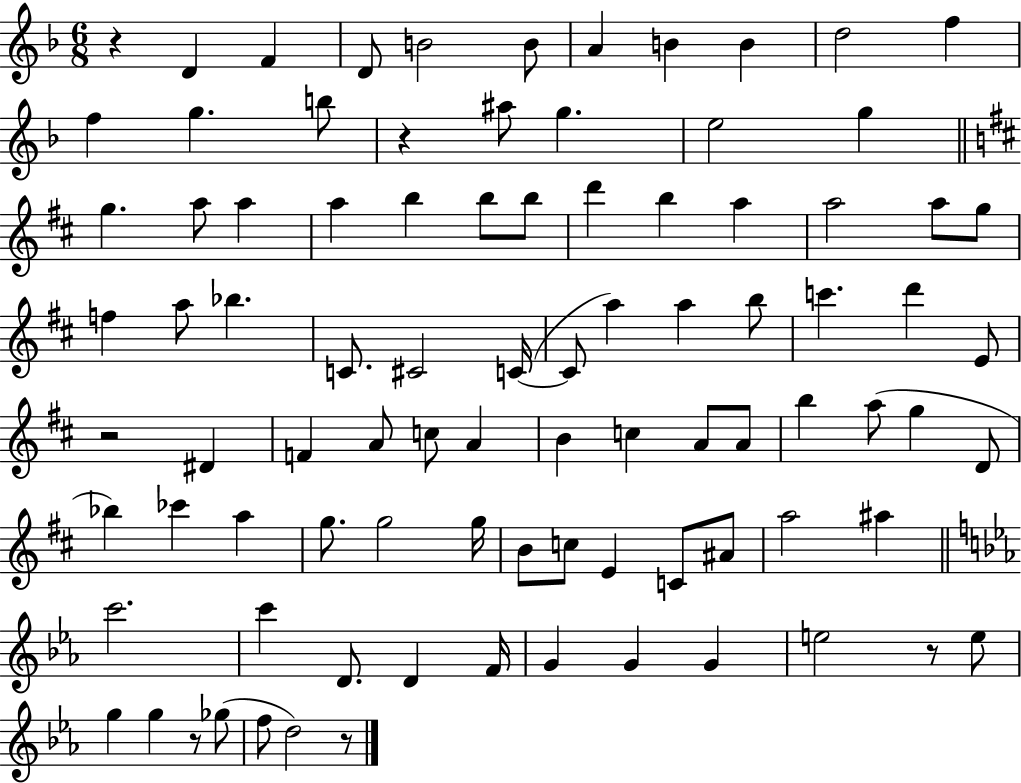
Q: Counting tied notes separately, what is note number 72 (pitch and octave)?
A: D4